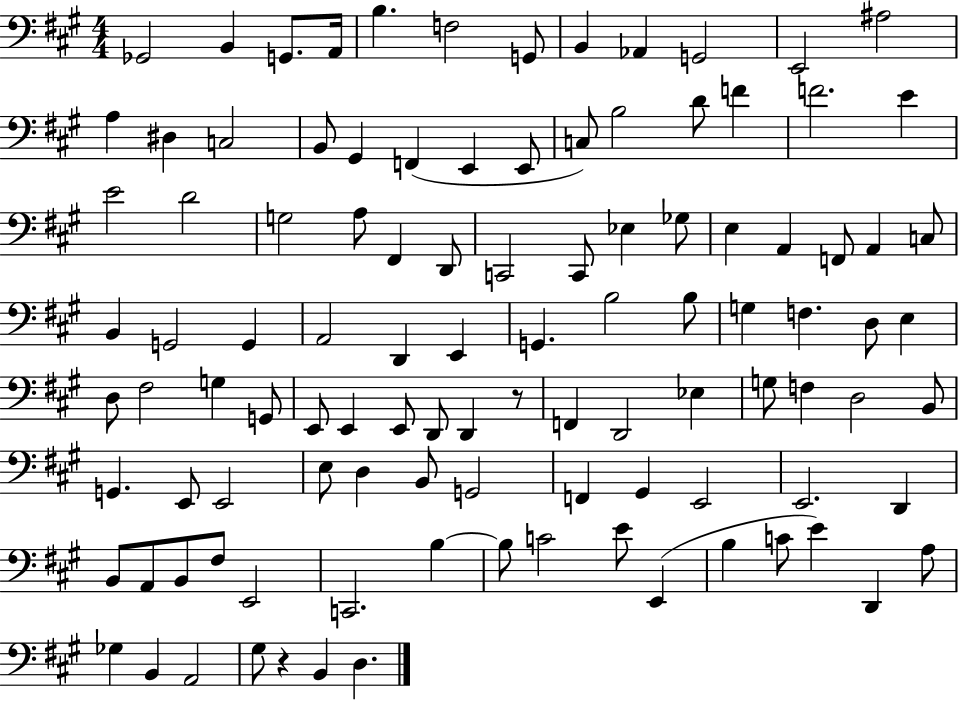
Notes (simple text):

Gb2/h B2/q G2/e. A2/s B3/q. F3/h G2/e B2/q Ab2/q G2/h E2/h A#3/h A3/q D#3/q C3/h B2/e G#2/q F2/q E2/q E2/e C3/e B3/h D4/e F4/q F4/h. E4/q E4/h D4/h G3/h A3/e F#2/q D2/e C2/h C2/e Eb3/q Gb3/e E3/q A2/q F2/e A2/q C3/e B2/q G2/h G2/q A2/h D2/q E2/q G2/q. B3/h B3/e G3/q F3/q. D3/e E3/q D3/e F#3/h G3/q G2/e E2/e E2/q E2/e D2/e D2/q R/e F2/q D2/h Eb3/q G3/e F3/q D3/h B2/e G2/q. E2/e E2/h E3/e D3/q B2/e G2/h F2/q G#2/q E2/h E2/h. D2/q B2/e A2/e B2/e F#3/e E2/h C2/h. B3/q B3/e C4/h E4/e E2/q B3/q C4/e E4/q D2/q A3/e Gb3/q B2/q A2/h G#3/e R/q B2/q D3/q.